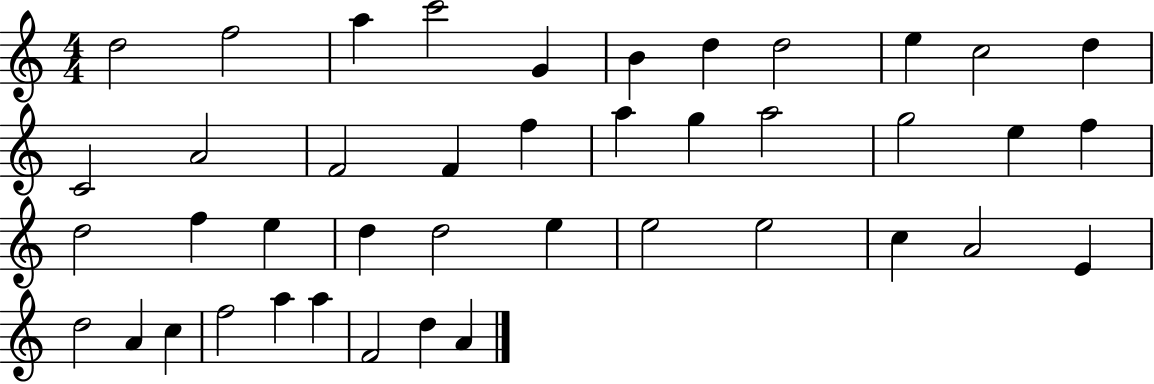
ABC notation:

X:1
T:
M:4/4
L:1/8
K:C
d4 f4 | a2 c'4 G2 | B2 d2 d4 | e2 c4 d2 |
C4 A4 | F4 F2 f2 | a2 g2 a4 | g4 e2 f2 |
d4 f2 e2 | d2 d4 e2 | e4 e4 | c2 A4 E2 |
d4 A2 c2 | f4 a2 a2 | F4 d2 A2 |]